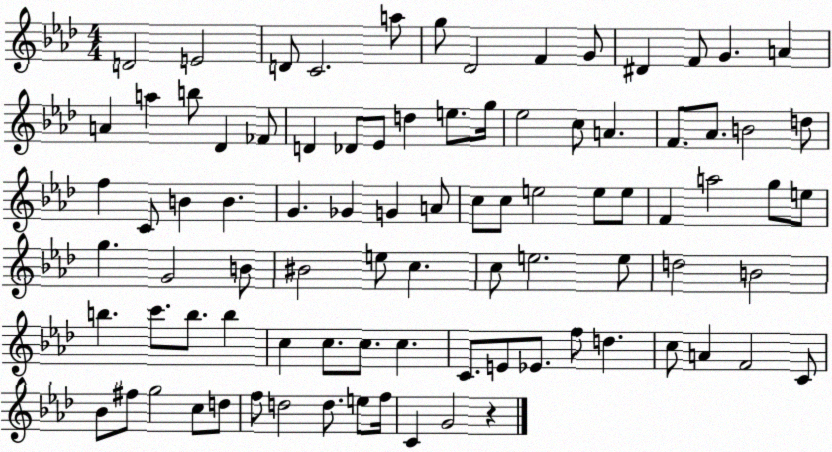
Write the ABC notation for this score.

X:1
T:
M:4/4
L:1/8
K:Ab
=D4 =E4 | =D C6 =a | g D4 F2 G | ^D2 F G3 =A2 |
=A2 =a2 =b D2 _F | =D2 _D E =d2 =e3/2 g/2 | e4 c =A3 | F3/2 A3/2 =B4 =d |
f2 C =B2 =B3 | G3 _G2 =G2 =A | c c =e4 =e =e | F2 =a4 g =e |
g3 G4 =B | ^B4 =e c3 | c =e6 =e | =d4 =B4 |
=b3 c'3/2 =b3/2 =b2 | c2 c3/2 c3/2 c3 | C3/2 =E _E3/2 f =d3 | c =A2 F4 C |
B ^f g4 c =d | f =d4 =d3/2 =e f/2 | C2 G4 z2 |]